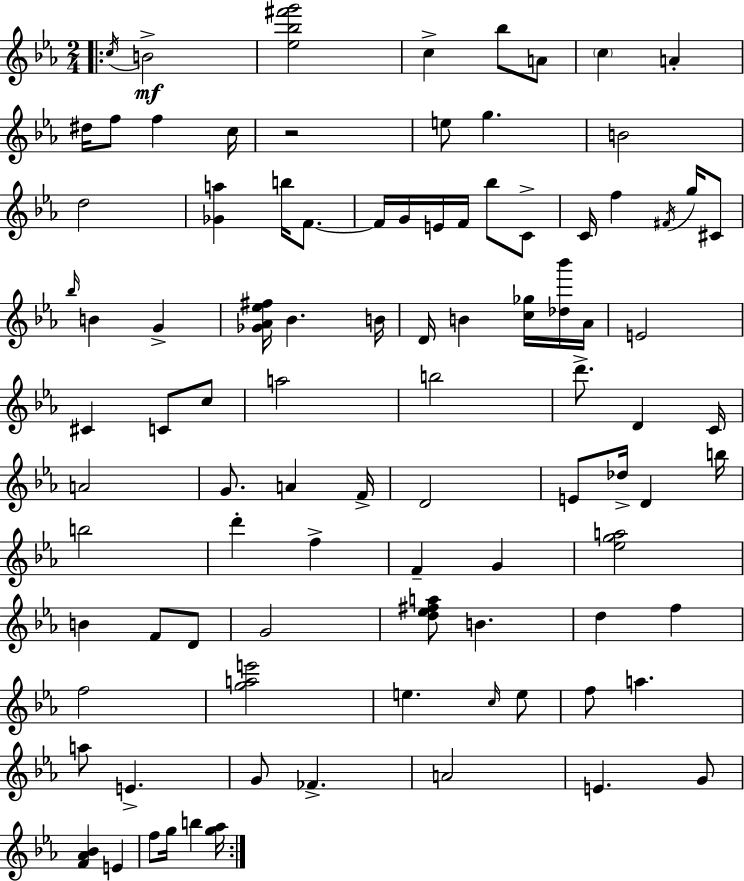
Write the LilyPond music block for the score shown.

{
  \clef treble
  \numericTimeSignature
  \time 2/4
  \key c \minor
  \repeat volta 2 { \bar ".|:" \acciaccatura { c''16 }\mf b'2-> | <ees'' bes'' fis''' g'''>2 | c''4-> bes''8 a'8 | \parenthesize c''4 a'4-. | \break dis''16 f''8 f''4 c''16 | r2 | e''8 g''4. | b'2 | \break d''2 | <ges' a''>4 b''16 f'8.~ | f'16 g'16 e'16 f'16 bes''8 c'8-> | c'16 f''4 \acciaccatura { fis'16 } g''16 cis'8 | \break \grace { bes''16 } b'4 g'4-> | <ges' aes' ees'' fis''>16 bes'4. b'16 | d'16 b'4 <c'' ges''>16 <des'' bes'''>16 aes'16 | e'2 | \break cis'4 c'8 c''8 | a''2 | b''2 | d'''8.-> d'4 c'16 | \break a'2 | g'8. a'4 f'16-> | d'2 | e'8 des''16-> d'4 b''16 | \break b''2 | d'''4-. f''4-> | f'4-- g'4 | <ees'' g'' a''>2 | \break b'4 f'8 d'8 | g'2 | <d'' ees'' fis'' a''>8 b'4. | d''4 f''4 | \break f''2 | <g'' a'' e'''>2 | e''4. \grace { c''16 } e''8 | f''8 a''4. | \break a''8 e'4.-> | g'8 fes'4.-> | a'2 | e'4. g'8 | \break <f' aes' bes'>4 e'4 | f''8 g''16 b''4 <g'' aes''>16 | }
}